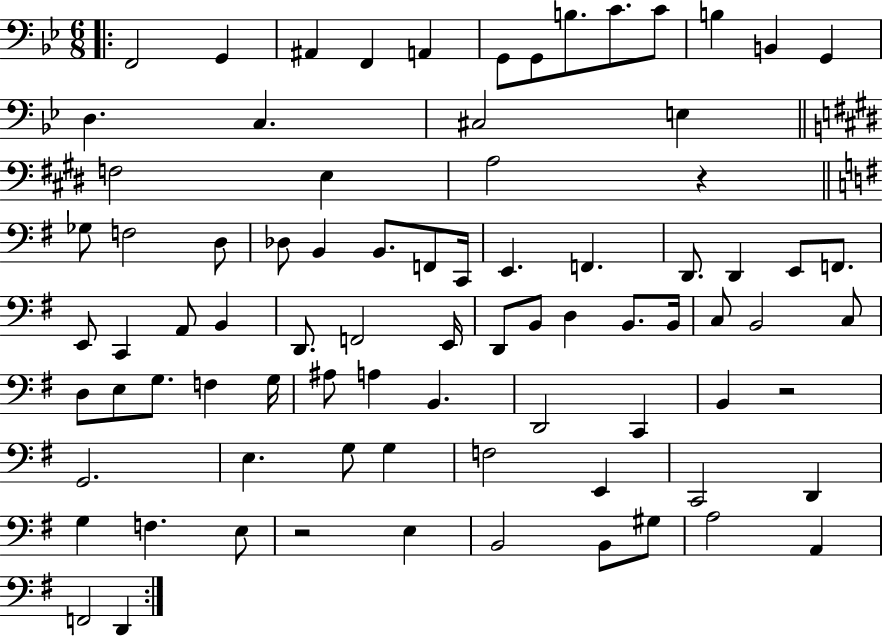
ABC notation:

X:1
T:
M:6/8
L:1/8
K:Bb clef=bass
|: F,,4 G,,2 | ^A,,2 F,,2 =A,,2 | G,, G,, =B,3/2 C3/2 C | =B,2 =B,,2 G,,2 |
D,3 C,3 | ^C,4 =E,2 ||
K:E clef=bass
=F,4 E,2 | A,4 z2 ||
K:G clef=bass
_G, =F,4 D, | _D, B,,2 B,,3/2 =F,, C,,/2 | E,,3 =F,,3 | D,,3/2 D,,2 E,, =F,,3/2 |
E,, C,,2 A,, B,,2 | D,,3/2 =F,,4 E,,/2 | D,, B,, D,2 B,,3/2 B,,/2 | C, B,,4 C, |
D, E, G,3/2 =F,2 G,/2 | ^A, =A,2 B,,3 | D,,4 C,,2 | B,,2 z4 |
G,,6 | E,3 G, G,2 | =F,4 E,,2 | C,,4 D,,2 |
G,2 =F,3 E, | z4 E,2 | B,,4 B,, ^G, | A,4 A,,2 |
=F,,4 D,,2 :|